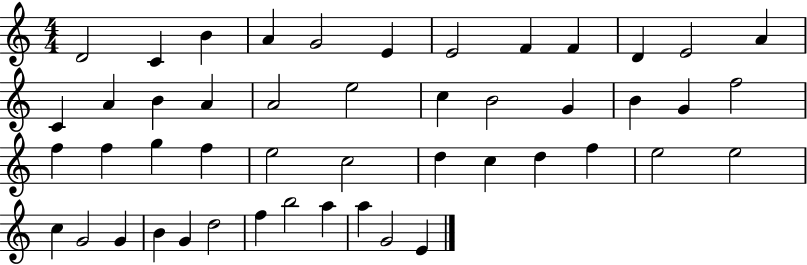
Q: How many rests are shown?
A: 0